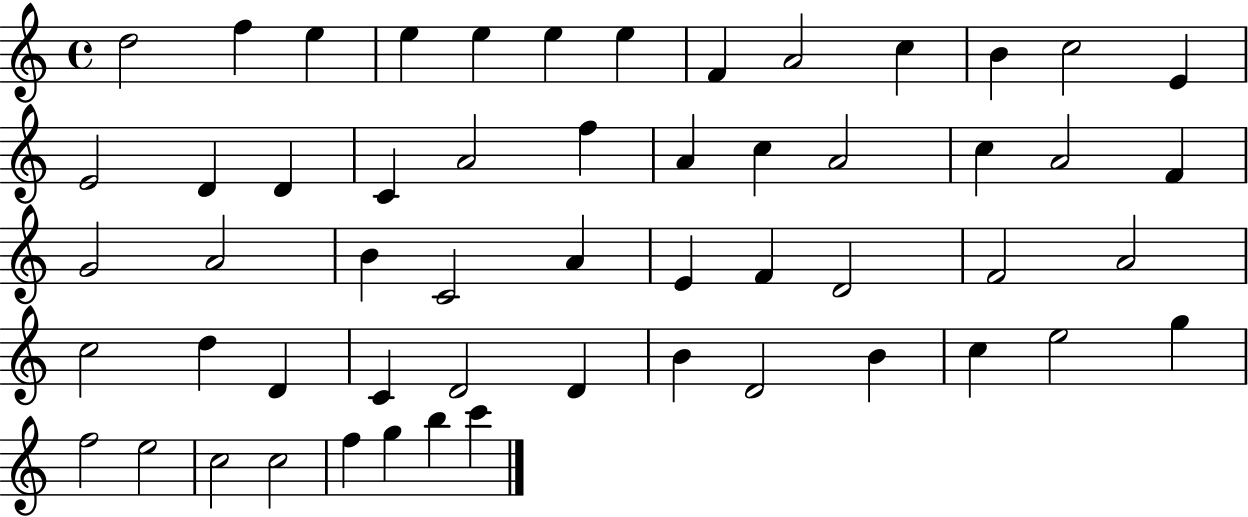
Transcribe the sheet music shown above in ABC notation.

X:1
T:
M:C
L:1/8
K:C
d4 f2 e2 | e2 e2 e2 e2 | F2 A4 c2 | B2 c4 E2 |
E4 D2 D2 | C2 A4 f2 | A2 c2 A4 | c2 A4 F2 |
G4 A4 | B2 C4 A2 | E2 F2 D4 | F4 A4 |
c4 d2 D2 | C2 D4 D2 | B2 D4 B2 | c2 e4 g2 |
f4 e4 | c4 c4 | f2 g2 b2 c'2 |]